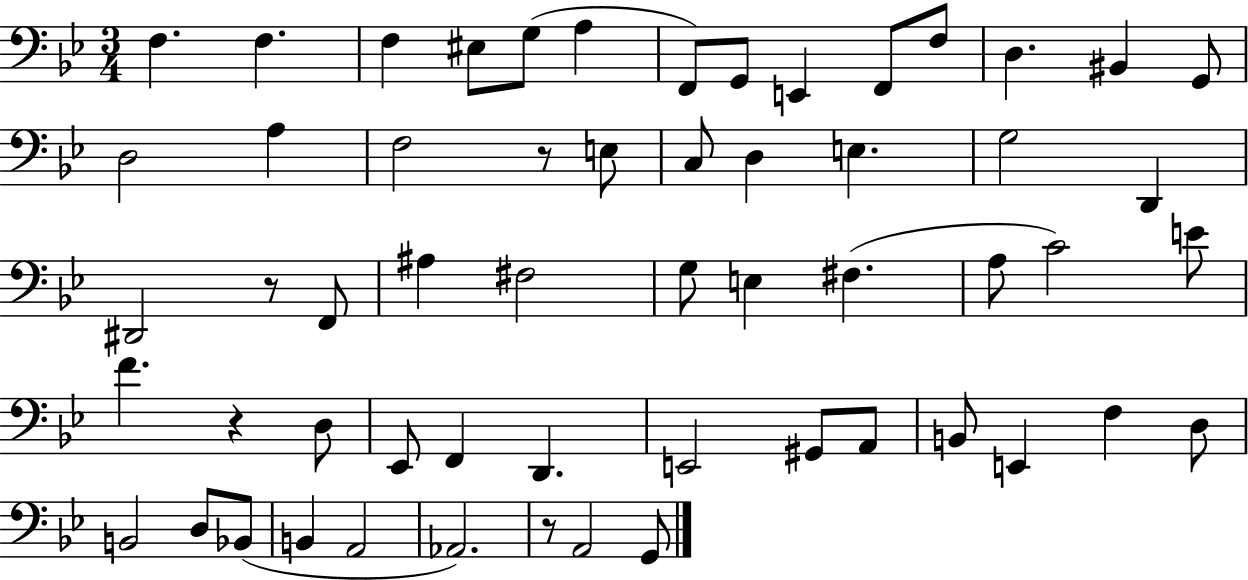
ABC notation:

X:1
T:
M:3/4
L:1/8
K:Bb clef=bass
F,3 F,3 | F,2 ^E, (G, A,2 | F,,) G,, =E,,2 F,, F, | D,3 ^B,,2 G,, |
D,4 A,2 | F,4 z =E, | C, D,2 =E,3 | G,4 D,,2 |
^D,,4 z F,, | ^A,2 ^F,4 | G, =E,2 (^F,3 | A, C4) =E |
F3 z2 D, | E,, F,,2 D,,3 | =E,,4 ^G,, A,, | =B,, =E,,2 F,2 D, |
=B,,4 D, (_B,, | =B,,2 A,,4 | _A,,6) | z A,,4 G,, |]